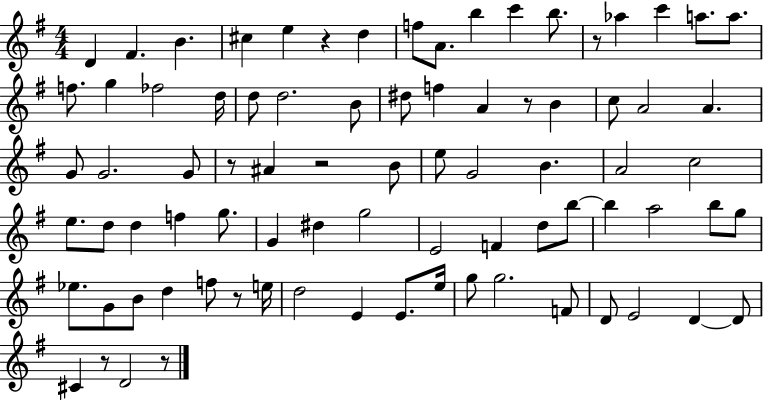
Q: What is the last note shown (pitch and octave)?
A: D4